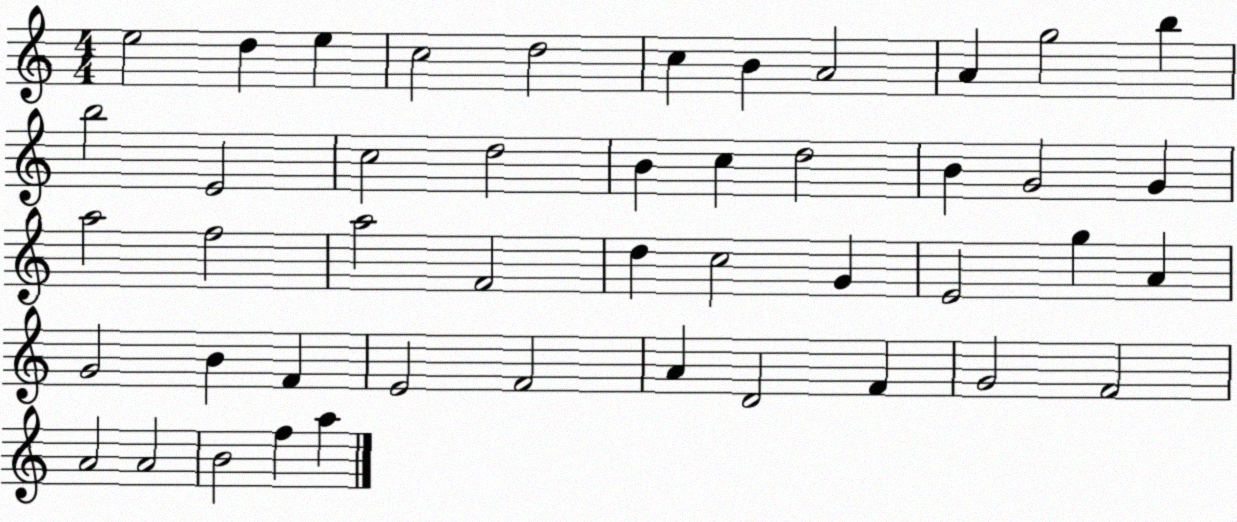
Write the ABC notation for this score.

X:1
T:
M:4/4
L:1/8
K:C
e4 d2 e2 | c4 d4 | c2 B2 A4 | A2 g4 b2 |
b4 E4 | c4 d4 | B2 c2 d4 | B2 G4 G2 |
a4 f4 | a4 F4 | d2 c4 G2 | E4 g2 A2 |
G4 B2 F2 | E4 F4 | A2 D4 F2 | G4 F4 |
A4 A4 | B4 f2 a2 |]